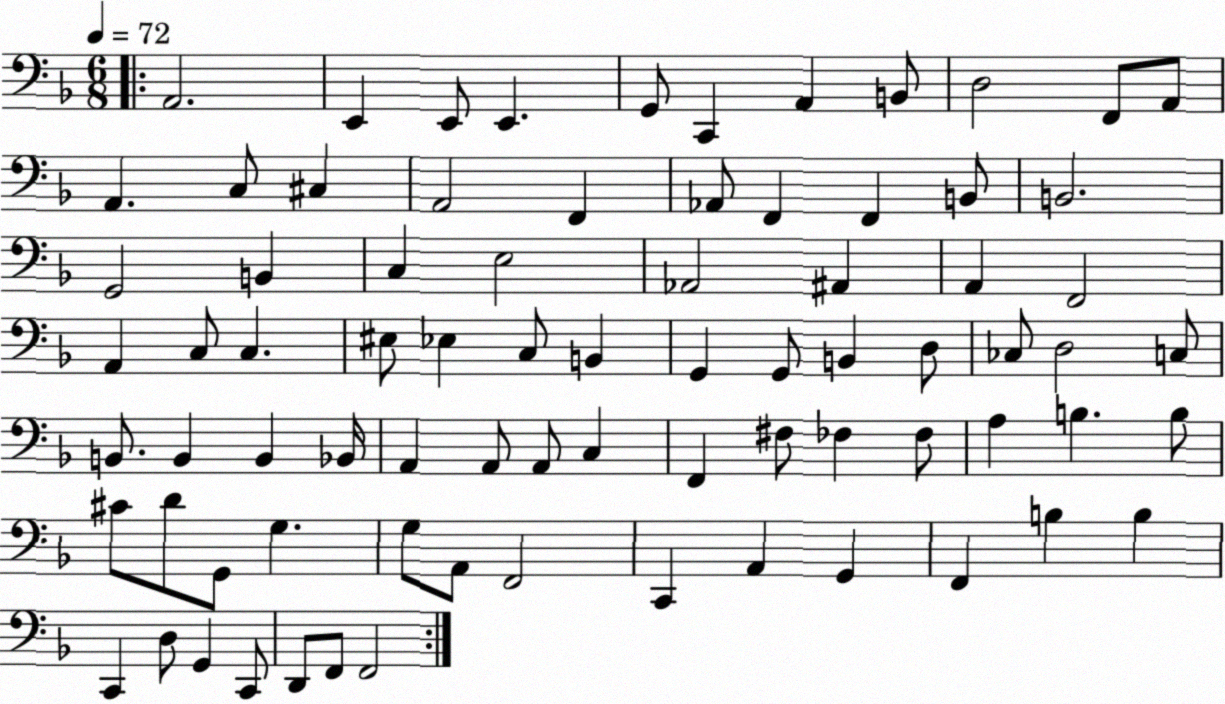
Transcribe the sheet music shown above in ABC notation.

X:1
T:
M:6/8
L:1/8
Q:1/4=72
K:F clef=bass
|: A,,6 | E,,2 E,, E,,3 | G,, C,,2 A,,2 =B,, | D,4 F,, A,, |
A,,3 C, ^C,2 | A,,4 F,,2 | _A,, F,,2 F,,2 =B,, | =B,,6 |
G,,4 =B,,2 | C,2 E,4 | _A,,4 ^A,,2 | A,,2 F,,4 |
A,,2 C, C,3 | ^E, _E,2 C, =B,,2 | G,,2 G,, =B,,2 D, | _C, D,4 =C, |
=B,,3/2 =B,,2 =B,,2 _B,,/2 | A,,2 A,, A,, C,2 | F,,2 ^F, _F,2 _F, | A,2 =B,3 =B, |
^C D G,, G,3 | G, A,, F,,4 | C,,2 A,,2 G,,2 | F,,2 =B,2 =B,2 |
C,,2 D, G,,2 C,, | D,, F,, F,,4 :|